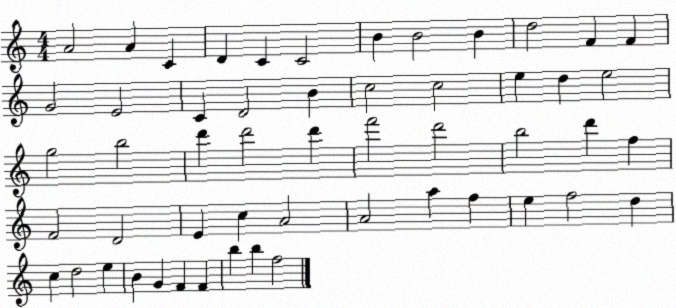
X:1
T:
M:4/4
L:1/8
K:C
A4 A2 C2 | D2 C2 C4 | B2 B4 B2 | d4 F2 F2 |
G4 E4 | C2 D4 B2 | c4 c4 | e2 d2 e4 |
g4 b4 | d'2 d'4 d'2 | f'4 d'4 | b4 d'2 f2 |
F4 D4 | E2 c2 A4 | A4 a2 f2 | e2 f4 d2 |
c2 d4 e2 | B2 G2 F2 F2 | b2 b2 f4 |]